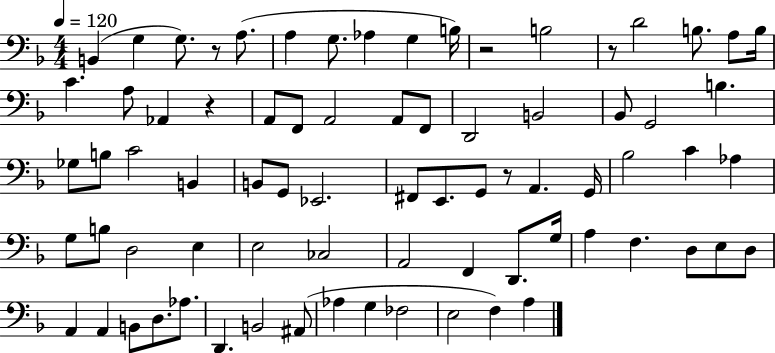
B2/q G3/q G3/e. R/e A3/e. A3/q G3/e. Ab3/q G3/q B3/s R/h B3/h R/e D4/h B3/e. A3/e B3/s C4/q. A3/e Ab2/q R/q A2/e F2/e A2/h A2/e F2/e D2/h B2/h Bb2/e G2/h B3/q. Gb3/e B3/e C4/h B2/q B2/e G2/e Eb2/h. F#2/e E2/e. G2/e R/e A2/q. G2/s Bb3/h C4/q Ab3/q G3/e B3/e D3/h E3/q E3/h Cb3/h A2/h F2/q D2/e. G3/s A3/q F3/q. D3/e E3/e D3/e A2/q A2/q B2/e D3/e. Ab3/e. D2/q. B2/h A#2/e Ab3/q G3/q Fb3/h E3/h F3/q A3/q